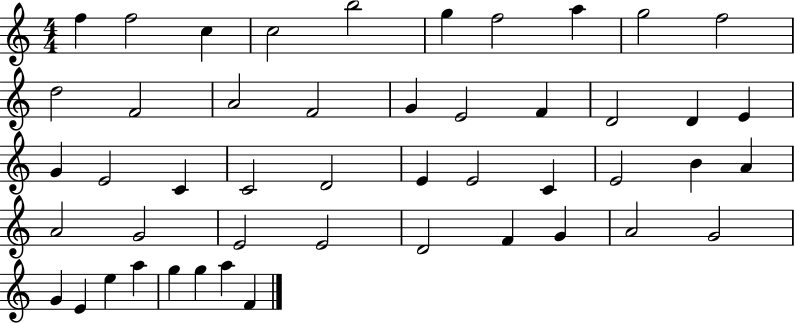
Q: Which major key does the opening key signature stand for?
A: C major